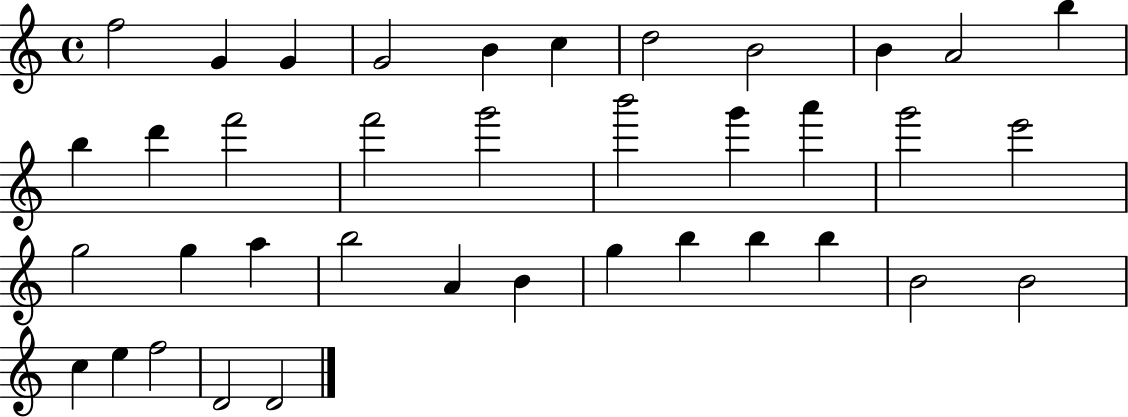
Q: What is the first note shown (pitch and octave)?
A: F5